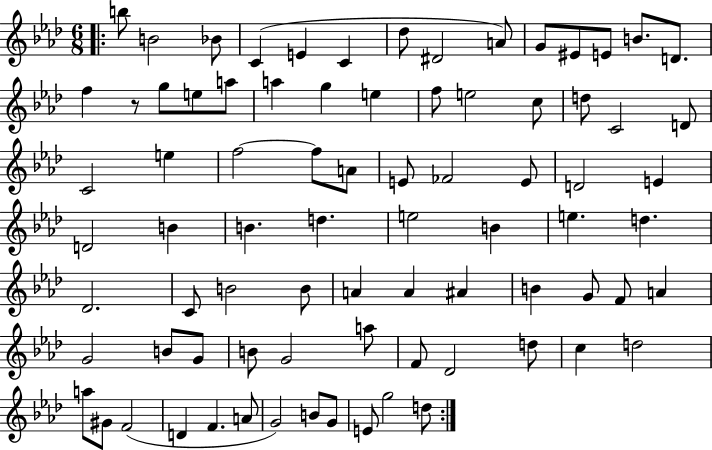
B5/e B4/h Bb4/e C4/q E4/q C4/q Db5/e D#4/h A4/e G4/e E#4/e E4/e B4/e. D4/e. F5/q R/e G5/e E5/e A5/e A5/q G5/q E5/q F5/e E5/h C5/e D5/e C4/h D4/e C4/h E5/q F5/h F5/e A4/e E4/e Fb4/h E4/e D4/h E4/q D4/h B4/q B4/q. D5/q. E5/h B4/q E5/q. D5/q. Db4/h. C4/e B4/h B4/e A4/q A4/q A#4/q B4/q G4/e F4/e A4/q G4/h B4/e G4/e B4/e G4/h A5/e F4/e Db4/h D5/e C5/q D5/h A5/e G#4/e F4/h D4/q F4/q. A4/e G4/h B4/e G4/e E4/e G5/h D5/e